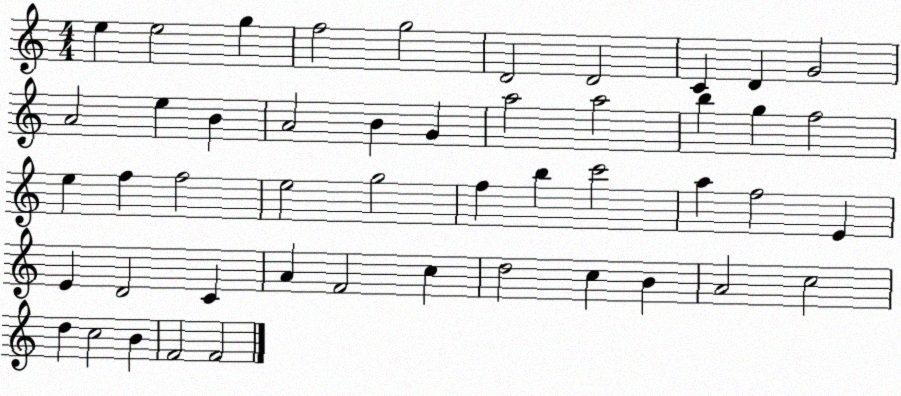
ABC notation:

X:1
T:
M:4/4
L:1/8
K:C
e2 e4 g2 | f4 g4 | D4 D4 | C2 D2 G4 |
A4 e2 B2 | A4 B2 G2 | a4 a4 | b2 g2 f4 |
e2 f2 f4 | e4 g4 | f2 b2 c'4 | a2 f4 E2 |
E2 D4 C2 | A2 F4 c2 | d4 c2 B2 | A4 c4 |
d2 c4 B2 | F4 F4 |]